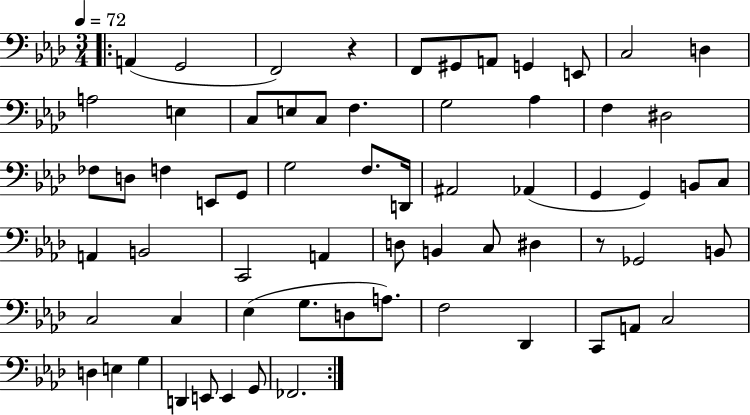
A2/q G2/h F2/h R/q F2/e G#2/e A2/e G2/q E2/e C3/h D3/q A3/h E3/q C3/e E3/e C3/e F3/q. G3/h Ab3/q F3/q D#3/h Fb3/e D3/e F3/q E2/e G2/e G3/h F3/e. D2/s A#2/h Ab2/q G2/q G2/q B2/e C3/e A2/q B2/h C2/h A2/q D3/e B2/q C3/e D#3/q R/e Gb2/h B2/e C3/h C3/q Eb3/q G3/e. D3/e A3/e. F3/h Db2/q C2/e A2/e C3/h D3/q E3/q G3/q D2/q E2/e E2/q G2/e Fb2/h.